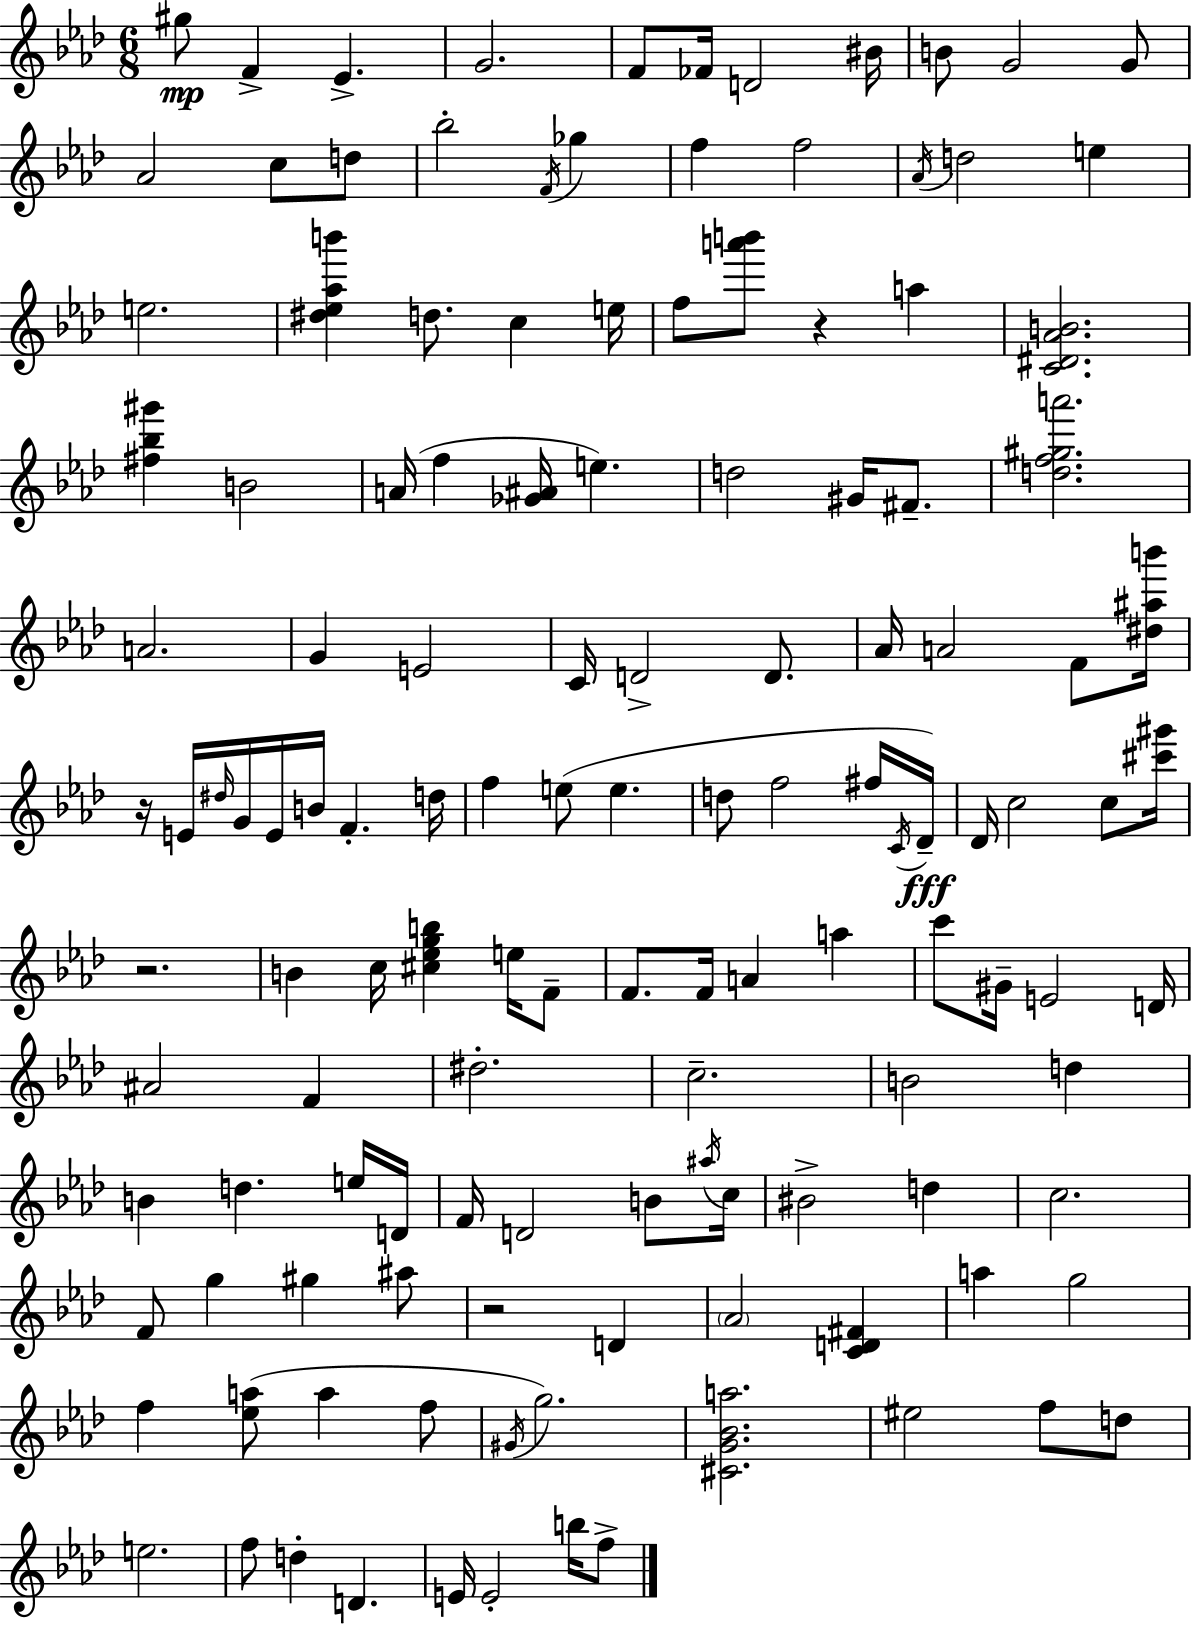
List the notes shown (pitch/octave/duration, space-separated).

G#5/e F4/q Eb4/q. G4/h. F4/e Fb4/s D4/h B#4/s B4/e G4/h G4/e Ab4/h C5/e D5/e Bb5/h {F4/s} Gb5/q F5/q F5/h {Ab4/s} D5/h E5/q E5/h. [D#5,Eb5,Ab5,B6]/q D5/e. C5/q E5/s F5/e [A6,B6]/e R/q A5/q [C4,D#4,Ab4,B4]/h. [F#5,Bb5,G#6]/q B4/h A4/s F5/q [Gb4,A#4]/s E5/q. D5/h G#4/s F#4/e. [D5,F5,G#5,A6]/h. A4/h. G4/q E4/h C4/s D4/h D4/e. Ab4/s A4/h F4/e [D#5,A#5,B6]/s R/s E4/s {D#5/s} G4/s E4/s B4/s F4/q. D5/s F5/q E5/e E5/q. D5/e F5/h F#5/s {C4/s} Db4/s Db4/s C5/h C5/e [C#6,G#6]/s R/h. B4/q C5/s [C#5,Eb5,G5,B5]/q E5/s F4/e F4/e. F4/s A4/q A5/q C6/e G#4/s E4/h D4/s A#4/h F4/q D#5/h. C5/h. B4/h D5/q B4/q D5/q. E5/s D4/s F4/s D4/h B4/e {A#5/s} C5/s B#4/h D5/q C5/h. F4/e G5/q G#5/q A#5/e R/h D4/q Ab4/h [C4,D4,F#4]/q A5/q G5/h F5/q [Eb5,A5]/e A5/q F5/e {G#4/s} G5/h. [C#4,G4,Bb4,A5]/h. E#5/h F5/e D5/e E5/h. F5/e D5/q D4/q. E4/s E4/h B5/s F5/e